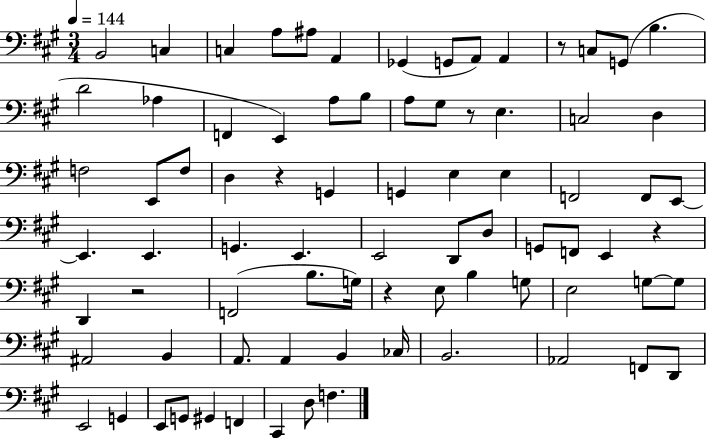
B2/h C3/q C3/q A3/e A#3/e A2/q Gb2/q G2/e A2/e A2/q R/e C3/e G2/e B3/q. D4/h Ab3/q F2/q E2/q A3/e B3/e A3/e G#3/e R/e E3/q. C3/h D3/q F3/h E2/e F3/e D3/q R/q G2/q G2/q E3/q E3/q F2/h F2/e E2/e E2/q. E2/q. G2/q. E2/q. E2/h D2/e D3/e G2/e F2/e E2/q R/q D2/q R/h F2/h B3/e. G3/s R/q E3/e B3/q G3/e E3/h G3/e G3/e A#2/h B2/q A2/e. A2/q B2/q Cb3/s B2/h. Ab2/h F2/e D2/e E2/h G2/q E2/e G2/e G#2/q F2/q C#2/q D3/e F3/q.